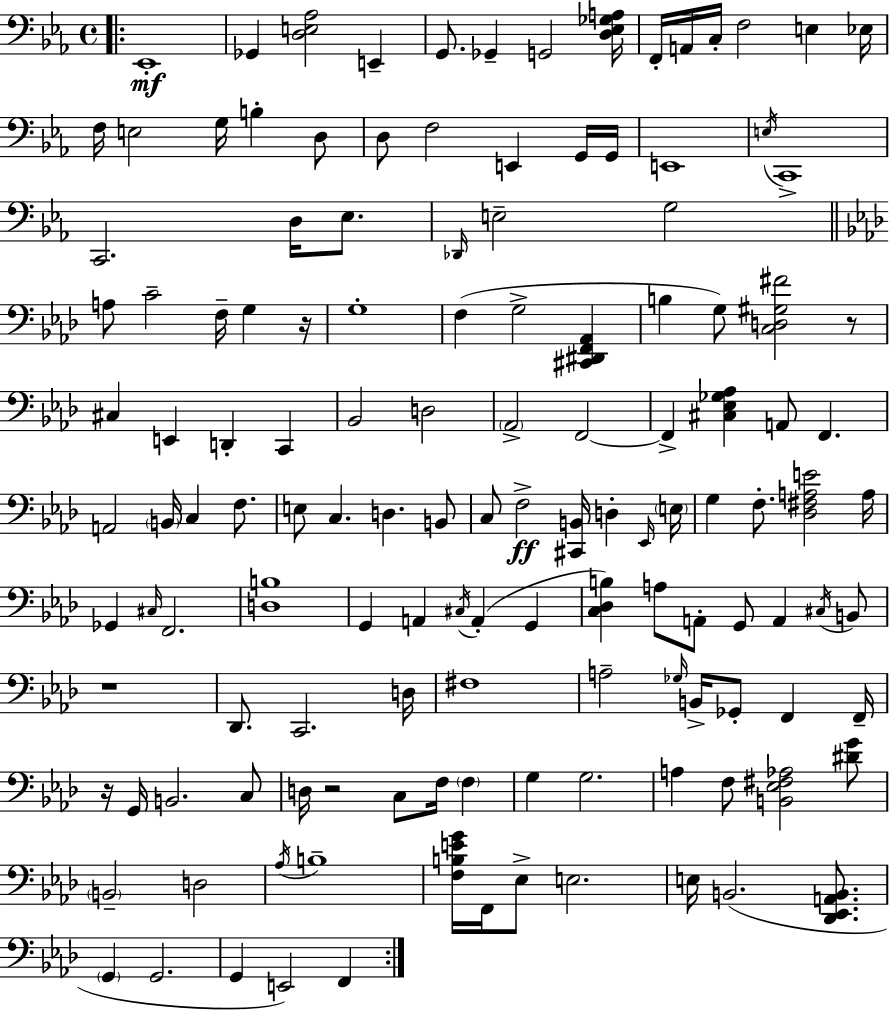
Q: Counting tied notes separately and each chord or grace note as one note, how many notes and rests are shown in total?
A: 134